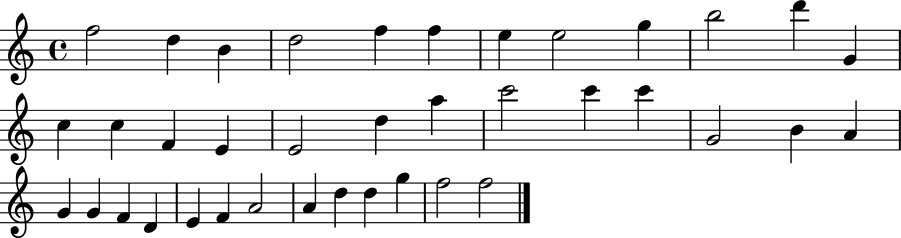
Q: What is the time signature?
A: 4/4